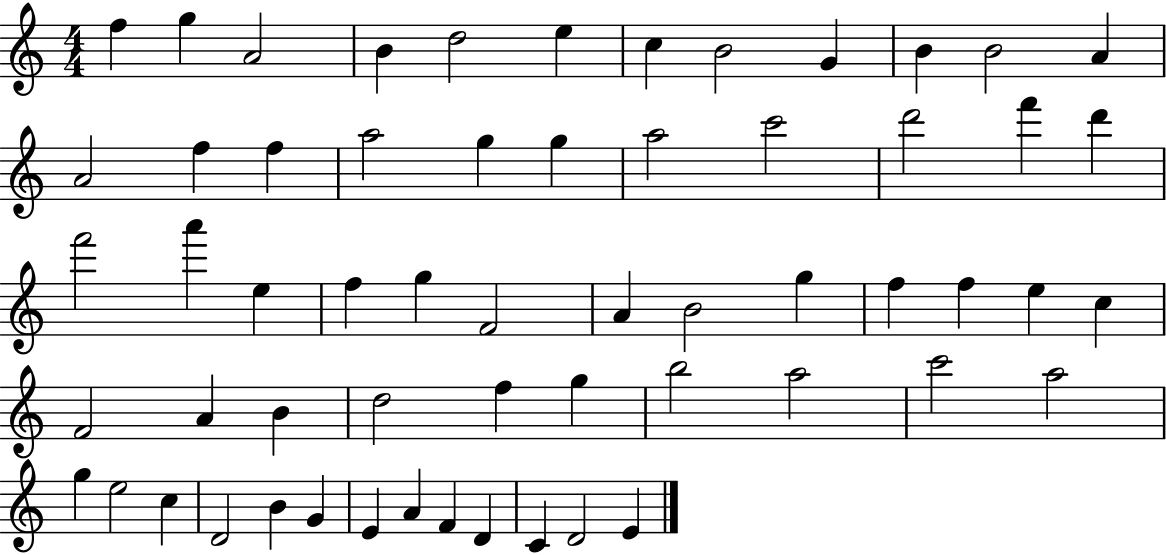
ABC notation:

X:1
T:
M:4/4
L:1/8
K:C
f2 g2 A4 | B2 d4 e2 | c2 B4 G2 | B2 B4 A2 |
A4 f2 f2 | a4 g2 g2 | a4 c'4 | d'4 f'2 d'2 |
f'4 a'2 e2 | f2 g2 F4 | A2 B4 g2 | f2 f2 e2 c2 |
F4 A2 B2 | d4 f2 g2 | b4 a4 | c'4 a4 |
g2 e4 c2 | D4 B2 G2 | E2 A2 F2 D2 | C2 D4 E2 |]